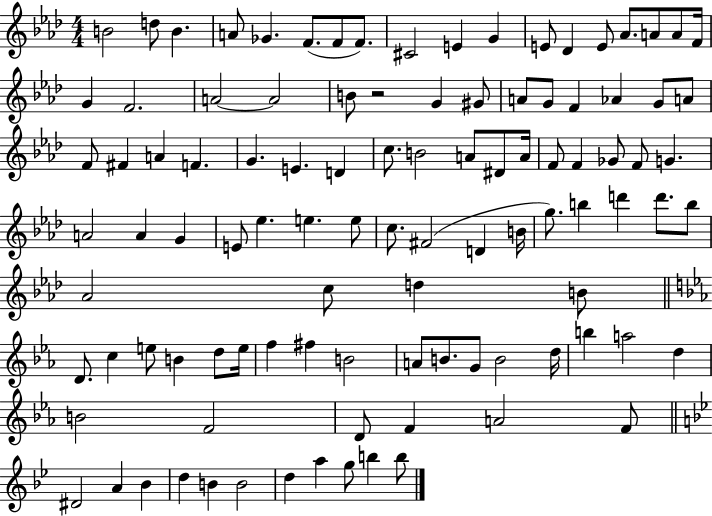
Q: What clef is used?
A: treble